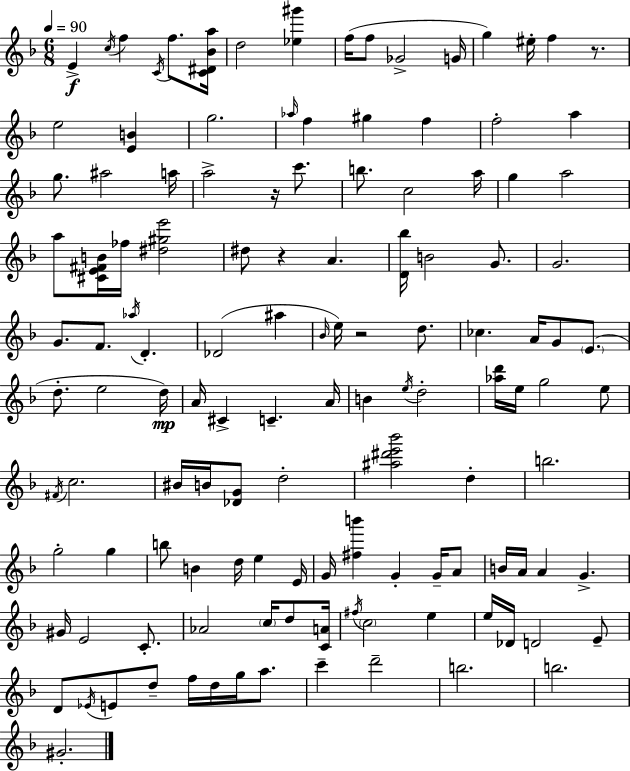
X:1
T:
M:6/8
L:1/8
Q:1/4=90
K:Dm
!f!!accent!E2 {/c/2} f2 {/C/2} f3/2 [C^DBa]/2 | d4 [_e^g']2 | (f/2 f !accent!_G4 =G/2 | g2) .^e/2 f2 z3/2 |
e4 [E=B]2 | g6 | {_a/2} f2 ^g2 f2 | .f4 a2 |
g3/2 ^a4 =a/2 | !accent!a4 z/2 c'3/2 | =b3/2 c4 a/2 | g2 a4 |
a [^CE^F=B]/2 _f/2 [^d^ge']4 | ^d z2 A3 | [Db]/2 =B4 G3/2 | G6 |
G3/2 F3/2 {/_a/2} .D3 | (_D4 ^a2 | {B/2} e/2) z4 d3/2 | _c3 A/2 G (E3/2 |
.d3/2 e4 !mp!d/2) | A/2 !accent!^C2 !tenuto!=C3 A/2 | =B2 {/e/2} .d4 | [_ad']/2 e/2 g4 e |
{/^F/2} c6 | ^B/2 =B/2 [_DG] .=d4 | [^a^d'e'b']4 .=d2 | =b6 |
.g4 g2 | =b =B2 d/2 e2 E/2 | G/2 [^f=b']2 .G2 !tenuto!G/2 A | =B/2 A/2 A2 !accent!G3 |
^G/2 E4 .C3/2 | _A4 c/2 d [C=A]/2 | {/^f/2} c4 e2 | e/2 _D/2 =D4 !tenuto!E |
D {/_E/2} =E !tenuto!d f/2 d/2 g/2 a3/2 | !tenuto!c'2 !tenuto!d'4 | =b6 | =b6 |
.^G6 |]